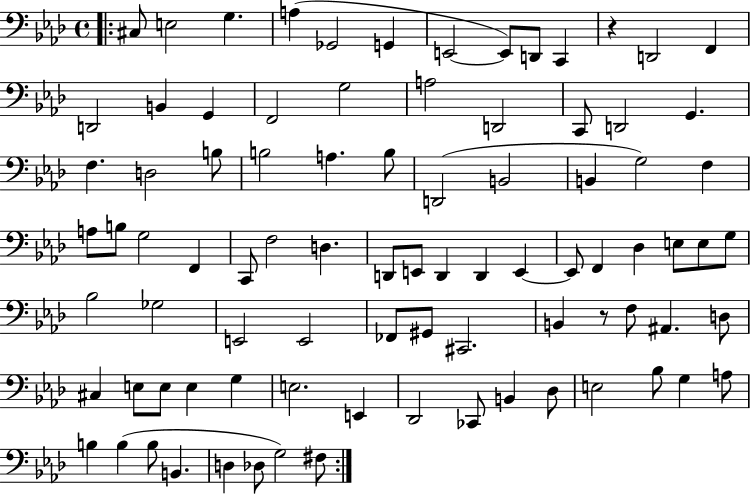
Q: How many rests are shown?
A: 2